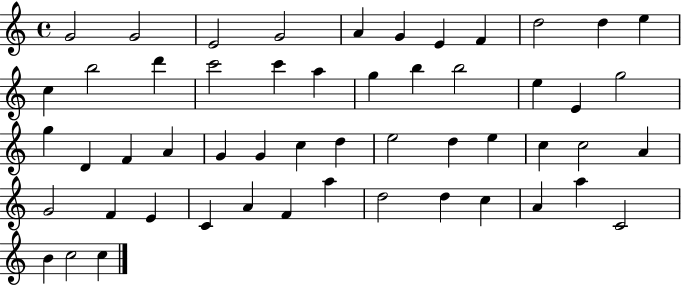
G4/h G4/h E4/h G4/h A4/q G4/q E4/q F4/q D5/h D5/q E5/q C5/q B5/h D6/q C6/h C6/q A5/q G5/q B5/q B5/h E5/q E4/q G5/h G5/q D4/q F4/q A4/q G4/q G4/q C5/q D5/q E5/h D5/q E5/q C5/q C5/h A4/q G4/h F4/q E4/q C4/q A4/q F4/q A5/q D5/h D5/q C5/q A4/q A5/q C4/h B4/q C5/h C5/q